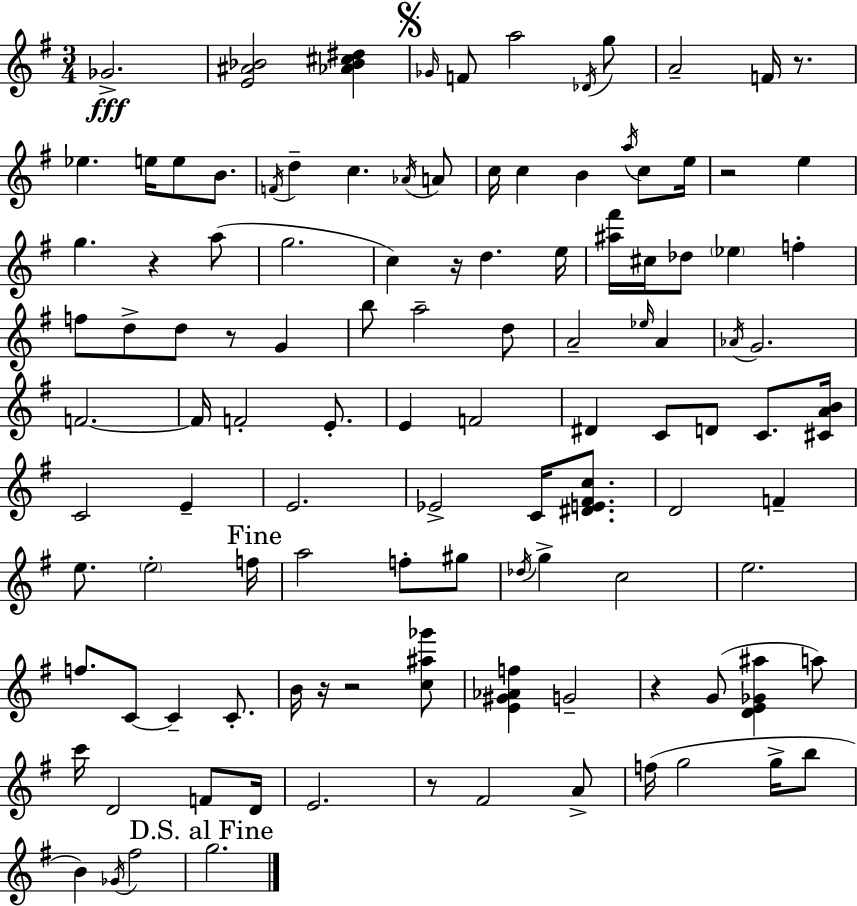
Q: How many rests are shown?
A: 9